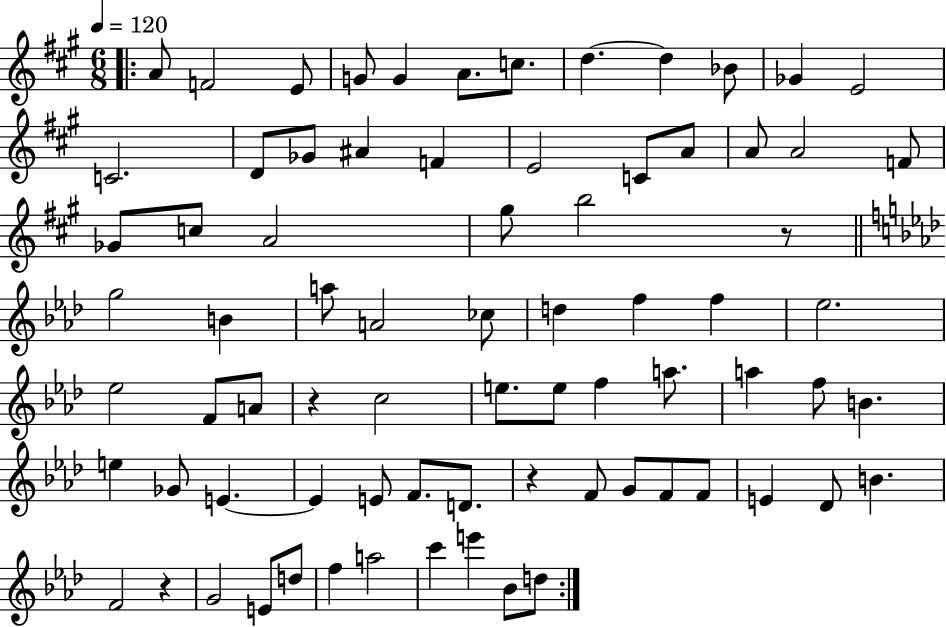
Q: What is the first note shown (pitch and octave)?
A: A4